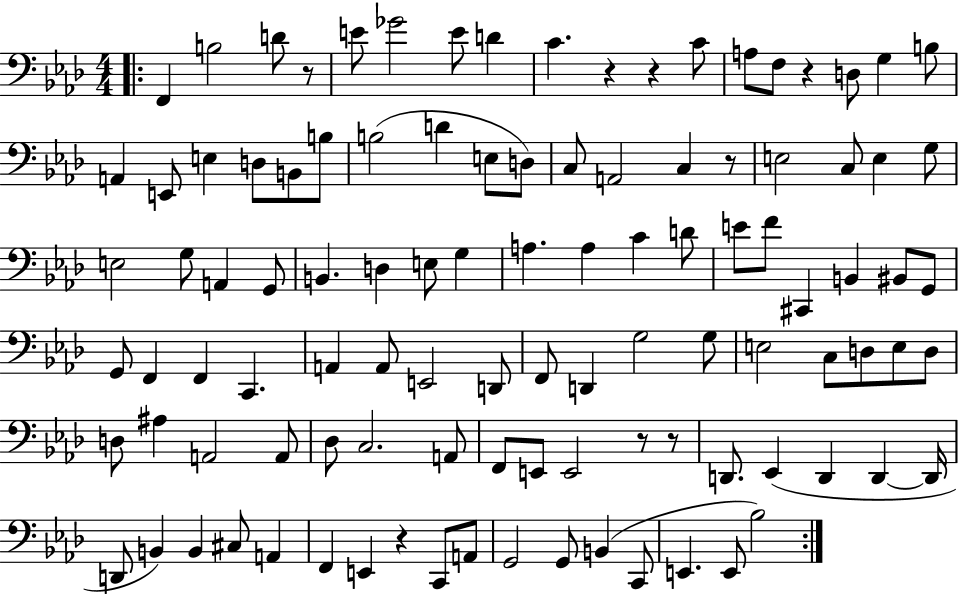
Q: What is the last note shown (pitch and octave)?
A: Bb3